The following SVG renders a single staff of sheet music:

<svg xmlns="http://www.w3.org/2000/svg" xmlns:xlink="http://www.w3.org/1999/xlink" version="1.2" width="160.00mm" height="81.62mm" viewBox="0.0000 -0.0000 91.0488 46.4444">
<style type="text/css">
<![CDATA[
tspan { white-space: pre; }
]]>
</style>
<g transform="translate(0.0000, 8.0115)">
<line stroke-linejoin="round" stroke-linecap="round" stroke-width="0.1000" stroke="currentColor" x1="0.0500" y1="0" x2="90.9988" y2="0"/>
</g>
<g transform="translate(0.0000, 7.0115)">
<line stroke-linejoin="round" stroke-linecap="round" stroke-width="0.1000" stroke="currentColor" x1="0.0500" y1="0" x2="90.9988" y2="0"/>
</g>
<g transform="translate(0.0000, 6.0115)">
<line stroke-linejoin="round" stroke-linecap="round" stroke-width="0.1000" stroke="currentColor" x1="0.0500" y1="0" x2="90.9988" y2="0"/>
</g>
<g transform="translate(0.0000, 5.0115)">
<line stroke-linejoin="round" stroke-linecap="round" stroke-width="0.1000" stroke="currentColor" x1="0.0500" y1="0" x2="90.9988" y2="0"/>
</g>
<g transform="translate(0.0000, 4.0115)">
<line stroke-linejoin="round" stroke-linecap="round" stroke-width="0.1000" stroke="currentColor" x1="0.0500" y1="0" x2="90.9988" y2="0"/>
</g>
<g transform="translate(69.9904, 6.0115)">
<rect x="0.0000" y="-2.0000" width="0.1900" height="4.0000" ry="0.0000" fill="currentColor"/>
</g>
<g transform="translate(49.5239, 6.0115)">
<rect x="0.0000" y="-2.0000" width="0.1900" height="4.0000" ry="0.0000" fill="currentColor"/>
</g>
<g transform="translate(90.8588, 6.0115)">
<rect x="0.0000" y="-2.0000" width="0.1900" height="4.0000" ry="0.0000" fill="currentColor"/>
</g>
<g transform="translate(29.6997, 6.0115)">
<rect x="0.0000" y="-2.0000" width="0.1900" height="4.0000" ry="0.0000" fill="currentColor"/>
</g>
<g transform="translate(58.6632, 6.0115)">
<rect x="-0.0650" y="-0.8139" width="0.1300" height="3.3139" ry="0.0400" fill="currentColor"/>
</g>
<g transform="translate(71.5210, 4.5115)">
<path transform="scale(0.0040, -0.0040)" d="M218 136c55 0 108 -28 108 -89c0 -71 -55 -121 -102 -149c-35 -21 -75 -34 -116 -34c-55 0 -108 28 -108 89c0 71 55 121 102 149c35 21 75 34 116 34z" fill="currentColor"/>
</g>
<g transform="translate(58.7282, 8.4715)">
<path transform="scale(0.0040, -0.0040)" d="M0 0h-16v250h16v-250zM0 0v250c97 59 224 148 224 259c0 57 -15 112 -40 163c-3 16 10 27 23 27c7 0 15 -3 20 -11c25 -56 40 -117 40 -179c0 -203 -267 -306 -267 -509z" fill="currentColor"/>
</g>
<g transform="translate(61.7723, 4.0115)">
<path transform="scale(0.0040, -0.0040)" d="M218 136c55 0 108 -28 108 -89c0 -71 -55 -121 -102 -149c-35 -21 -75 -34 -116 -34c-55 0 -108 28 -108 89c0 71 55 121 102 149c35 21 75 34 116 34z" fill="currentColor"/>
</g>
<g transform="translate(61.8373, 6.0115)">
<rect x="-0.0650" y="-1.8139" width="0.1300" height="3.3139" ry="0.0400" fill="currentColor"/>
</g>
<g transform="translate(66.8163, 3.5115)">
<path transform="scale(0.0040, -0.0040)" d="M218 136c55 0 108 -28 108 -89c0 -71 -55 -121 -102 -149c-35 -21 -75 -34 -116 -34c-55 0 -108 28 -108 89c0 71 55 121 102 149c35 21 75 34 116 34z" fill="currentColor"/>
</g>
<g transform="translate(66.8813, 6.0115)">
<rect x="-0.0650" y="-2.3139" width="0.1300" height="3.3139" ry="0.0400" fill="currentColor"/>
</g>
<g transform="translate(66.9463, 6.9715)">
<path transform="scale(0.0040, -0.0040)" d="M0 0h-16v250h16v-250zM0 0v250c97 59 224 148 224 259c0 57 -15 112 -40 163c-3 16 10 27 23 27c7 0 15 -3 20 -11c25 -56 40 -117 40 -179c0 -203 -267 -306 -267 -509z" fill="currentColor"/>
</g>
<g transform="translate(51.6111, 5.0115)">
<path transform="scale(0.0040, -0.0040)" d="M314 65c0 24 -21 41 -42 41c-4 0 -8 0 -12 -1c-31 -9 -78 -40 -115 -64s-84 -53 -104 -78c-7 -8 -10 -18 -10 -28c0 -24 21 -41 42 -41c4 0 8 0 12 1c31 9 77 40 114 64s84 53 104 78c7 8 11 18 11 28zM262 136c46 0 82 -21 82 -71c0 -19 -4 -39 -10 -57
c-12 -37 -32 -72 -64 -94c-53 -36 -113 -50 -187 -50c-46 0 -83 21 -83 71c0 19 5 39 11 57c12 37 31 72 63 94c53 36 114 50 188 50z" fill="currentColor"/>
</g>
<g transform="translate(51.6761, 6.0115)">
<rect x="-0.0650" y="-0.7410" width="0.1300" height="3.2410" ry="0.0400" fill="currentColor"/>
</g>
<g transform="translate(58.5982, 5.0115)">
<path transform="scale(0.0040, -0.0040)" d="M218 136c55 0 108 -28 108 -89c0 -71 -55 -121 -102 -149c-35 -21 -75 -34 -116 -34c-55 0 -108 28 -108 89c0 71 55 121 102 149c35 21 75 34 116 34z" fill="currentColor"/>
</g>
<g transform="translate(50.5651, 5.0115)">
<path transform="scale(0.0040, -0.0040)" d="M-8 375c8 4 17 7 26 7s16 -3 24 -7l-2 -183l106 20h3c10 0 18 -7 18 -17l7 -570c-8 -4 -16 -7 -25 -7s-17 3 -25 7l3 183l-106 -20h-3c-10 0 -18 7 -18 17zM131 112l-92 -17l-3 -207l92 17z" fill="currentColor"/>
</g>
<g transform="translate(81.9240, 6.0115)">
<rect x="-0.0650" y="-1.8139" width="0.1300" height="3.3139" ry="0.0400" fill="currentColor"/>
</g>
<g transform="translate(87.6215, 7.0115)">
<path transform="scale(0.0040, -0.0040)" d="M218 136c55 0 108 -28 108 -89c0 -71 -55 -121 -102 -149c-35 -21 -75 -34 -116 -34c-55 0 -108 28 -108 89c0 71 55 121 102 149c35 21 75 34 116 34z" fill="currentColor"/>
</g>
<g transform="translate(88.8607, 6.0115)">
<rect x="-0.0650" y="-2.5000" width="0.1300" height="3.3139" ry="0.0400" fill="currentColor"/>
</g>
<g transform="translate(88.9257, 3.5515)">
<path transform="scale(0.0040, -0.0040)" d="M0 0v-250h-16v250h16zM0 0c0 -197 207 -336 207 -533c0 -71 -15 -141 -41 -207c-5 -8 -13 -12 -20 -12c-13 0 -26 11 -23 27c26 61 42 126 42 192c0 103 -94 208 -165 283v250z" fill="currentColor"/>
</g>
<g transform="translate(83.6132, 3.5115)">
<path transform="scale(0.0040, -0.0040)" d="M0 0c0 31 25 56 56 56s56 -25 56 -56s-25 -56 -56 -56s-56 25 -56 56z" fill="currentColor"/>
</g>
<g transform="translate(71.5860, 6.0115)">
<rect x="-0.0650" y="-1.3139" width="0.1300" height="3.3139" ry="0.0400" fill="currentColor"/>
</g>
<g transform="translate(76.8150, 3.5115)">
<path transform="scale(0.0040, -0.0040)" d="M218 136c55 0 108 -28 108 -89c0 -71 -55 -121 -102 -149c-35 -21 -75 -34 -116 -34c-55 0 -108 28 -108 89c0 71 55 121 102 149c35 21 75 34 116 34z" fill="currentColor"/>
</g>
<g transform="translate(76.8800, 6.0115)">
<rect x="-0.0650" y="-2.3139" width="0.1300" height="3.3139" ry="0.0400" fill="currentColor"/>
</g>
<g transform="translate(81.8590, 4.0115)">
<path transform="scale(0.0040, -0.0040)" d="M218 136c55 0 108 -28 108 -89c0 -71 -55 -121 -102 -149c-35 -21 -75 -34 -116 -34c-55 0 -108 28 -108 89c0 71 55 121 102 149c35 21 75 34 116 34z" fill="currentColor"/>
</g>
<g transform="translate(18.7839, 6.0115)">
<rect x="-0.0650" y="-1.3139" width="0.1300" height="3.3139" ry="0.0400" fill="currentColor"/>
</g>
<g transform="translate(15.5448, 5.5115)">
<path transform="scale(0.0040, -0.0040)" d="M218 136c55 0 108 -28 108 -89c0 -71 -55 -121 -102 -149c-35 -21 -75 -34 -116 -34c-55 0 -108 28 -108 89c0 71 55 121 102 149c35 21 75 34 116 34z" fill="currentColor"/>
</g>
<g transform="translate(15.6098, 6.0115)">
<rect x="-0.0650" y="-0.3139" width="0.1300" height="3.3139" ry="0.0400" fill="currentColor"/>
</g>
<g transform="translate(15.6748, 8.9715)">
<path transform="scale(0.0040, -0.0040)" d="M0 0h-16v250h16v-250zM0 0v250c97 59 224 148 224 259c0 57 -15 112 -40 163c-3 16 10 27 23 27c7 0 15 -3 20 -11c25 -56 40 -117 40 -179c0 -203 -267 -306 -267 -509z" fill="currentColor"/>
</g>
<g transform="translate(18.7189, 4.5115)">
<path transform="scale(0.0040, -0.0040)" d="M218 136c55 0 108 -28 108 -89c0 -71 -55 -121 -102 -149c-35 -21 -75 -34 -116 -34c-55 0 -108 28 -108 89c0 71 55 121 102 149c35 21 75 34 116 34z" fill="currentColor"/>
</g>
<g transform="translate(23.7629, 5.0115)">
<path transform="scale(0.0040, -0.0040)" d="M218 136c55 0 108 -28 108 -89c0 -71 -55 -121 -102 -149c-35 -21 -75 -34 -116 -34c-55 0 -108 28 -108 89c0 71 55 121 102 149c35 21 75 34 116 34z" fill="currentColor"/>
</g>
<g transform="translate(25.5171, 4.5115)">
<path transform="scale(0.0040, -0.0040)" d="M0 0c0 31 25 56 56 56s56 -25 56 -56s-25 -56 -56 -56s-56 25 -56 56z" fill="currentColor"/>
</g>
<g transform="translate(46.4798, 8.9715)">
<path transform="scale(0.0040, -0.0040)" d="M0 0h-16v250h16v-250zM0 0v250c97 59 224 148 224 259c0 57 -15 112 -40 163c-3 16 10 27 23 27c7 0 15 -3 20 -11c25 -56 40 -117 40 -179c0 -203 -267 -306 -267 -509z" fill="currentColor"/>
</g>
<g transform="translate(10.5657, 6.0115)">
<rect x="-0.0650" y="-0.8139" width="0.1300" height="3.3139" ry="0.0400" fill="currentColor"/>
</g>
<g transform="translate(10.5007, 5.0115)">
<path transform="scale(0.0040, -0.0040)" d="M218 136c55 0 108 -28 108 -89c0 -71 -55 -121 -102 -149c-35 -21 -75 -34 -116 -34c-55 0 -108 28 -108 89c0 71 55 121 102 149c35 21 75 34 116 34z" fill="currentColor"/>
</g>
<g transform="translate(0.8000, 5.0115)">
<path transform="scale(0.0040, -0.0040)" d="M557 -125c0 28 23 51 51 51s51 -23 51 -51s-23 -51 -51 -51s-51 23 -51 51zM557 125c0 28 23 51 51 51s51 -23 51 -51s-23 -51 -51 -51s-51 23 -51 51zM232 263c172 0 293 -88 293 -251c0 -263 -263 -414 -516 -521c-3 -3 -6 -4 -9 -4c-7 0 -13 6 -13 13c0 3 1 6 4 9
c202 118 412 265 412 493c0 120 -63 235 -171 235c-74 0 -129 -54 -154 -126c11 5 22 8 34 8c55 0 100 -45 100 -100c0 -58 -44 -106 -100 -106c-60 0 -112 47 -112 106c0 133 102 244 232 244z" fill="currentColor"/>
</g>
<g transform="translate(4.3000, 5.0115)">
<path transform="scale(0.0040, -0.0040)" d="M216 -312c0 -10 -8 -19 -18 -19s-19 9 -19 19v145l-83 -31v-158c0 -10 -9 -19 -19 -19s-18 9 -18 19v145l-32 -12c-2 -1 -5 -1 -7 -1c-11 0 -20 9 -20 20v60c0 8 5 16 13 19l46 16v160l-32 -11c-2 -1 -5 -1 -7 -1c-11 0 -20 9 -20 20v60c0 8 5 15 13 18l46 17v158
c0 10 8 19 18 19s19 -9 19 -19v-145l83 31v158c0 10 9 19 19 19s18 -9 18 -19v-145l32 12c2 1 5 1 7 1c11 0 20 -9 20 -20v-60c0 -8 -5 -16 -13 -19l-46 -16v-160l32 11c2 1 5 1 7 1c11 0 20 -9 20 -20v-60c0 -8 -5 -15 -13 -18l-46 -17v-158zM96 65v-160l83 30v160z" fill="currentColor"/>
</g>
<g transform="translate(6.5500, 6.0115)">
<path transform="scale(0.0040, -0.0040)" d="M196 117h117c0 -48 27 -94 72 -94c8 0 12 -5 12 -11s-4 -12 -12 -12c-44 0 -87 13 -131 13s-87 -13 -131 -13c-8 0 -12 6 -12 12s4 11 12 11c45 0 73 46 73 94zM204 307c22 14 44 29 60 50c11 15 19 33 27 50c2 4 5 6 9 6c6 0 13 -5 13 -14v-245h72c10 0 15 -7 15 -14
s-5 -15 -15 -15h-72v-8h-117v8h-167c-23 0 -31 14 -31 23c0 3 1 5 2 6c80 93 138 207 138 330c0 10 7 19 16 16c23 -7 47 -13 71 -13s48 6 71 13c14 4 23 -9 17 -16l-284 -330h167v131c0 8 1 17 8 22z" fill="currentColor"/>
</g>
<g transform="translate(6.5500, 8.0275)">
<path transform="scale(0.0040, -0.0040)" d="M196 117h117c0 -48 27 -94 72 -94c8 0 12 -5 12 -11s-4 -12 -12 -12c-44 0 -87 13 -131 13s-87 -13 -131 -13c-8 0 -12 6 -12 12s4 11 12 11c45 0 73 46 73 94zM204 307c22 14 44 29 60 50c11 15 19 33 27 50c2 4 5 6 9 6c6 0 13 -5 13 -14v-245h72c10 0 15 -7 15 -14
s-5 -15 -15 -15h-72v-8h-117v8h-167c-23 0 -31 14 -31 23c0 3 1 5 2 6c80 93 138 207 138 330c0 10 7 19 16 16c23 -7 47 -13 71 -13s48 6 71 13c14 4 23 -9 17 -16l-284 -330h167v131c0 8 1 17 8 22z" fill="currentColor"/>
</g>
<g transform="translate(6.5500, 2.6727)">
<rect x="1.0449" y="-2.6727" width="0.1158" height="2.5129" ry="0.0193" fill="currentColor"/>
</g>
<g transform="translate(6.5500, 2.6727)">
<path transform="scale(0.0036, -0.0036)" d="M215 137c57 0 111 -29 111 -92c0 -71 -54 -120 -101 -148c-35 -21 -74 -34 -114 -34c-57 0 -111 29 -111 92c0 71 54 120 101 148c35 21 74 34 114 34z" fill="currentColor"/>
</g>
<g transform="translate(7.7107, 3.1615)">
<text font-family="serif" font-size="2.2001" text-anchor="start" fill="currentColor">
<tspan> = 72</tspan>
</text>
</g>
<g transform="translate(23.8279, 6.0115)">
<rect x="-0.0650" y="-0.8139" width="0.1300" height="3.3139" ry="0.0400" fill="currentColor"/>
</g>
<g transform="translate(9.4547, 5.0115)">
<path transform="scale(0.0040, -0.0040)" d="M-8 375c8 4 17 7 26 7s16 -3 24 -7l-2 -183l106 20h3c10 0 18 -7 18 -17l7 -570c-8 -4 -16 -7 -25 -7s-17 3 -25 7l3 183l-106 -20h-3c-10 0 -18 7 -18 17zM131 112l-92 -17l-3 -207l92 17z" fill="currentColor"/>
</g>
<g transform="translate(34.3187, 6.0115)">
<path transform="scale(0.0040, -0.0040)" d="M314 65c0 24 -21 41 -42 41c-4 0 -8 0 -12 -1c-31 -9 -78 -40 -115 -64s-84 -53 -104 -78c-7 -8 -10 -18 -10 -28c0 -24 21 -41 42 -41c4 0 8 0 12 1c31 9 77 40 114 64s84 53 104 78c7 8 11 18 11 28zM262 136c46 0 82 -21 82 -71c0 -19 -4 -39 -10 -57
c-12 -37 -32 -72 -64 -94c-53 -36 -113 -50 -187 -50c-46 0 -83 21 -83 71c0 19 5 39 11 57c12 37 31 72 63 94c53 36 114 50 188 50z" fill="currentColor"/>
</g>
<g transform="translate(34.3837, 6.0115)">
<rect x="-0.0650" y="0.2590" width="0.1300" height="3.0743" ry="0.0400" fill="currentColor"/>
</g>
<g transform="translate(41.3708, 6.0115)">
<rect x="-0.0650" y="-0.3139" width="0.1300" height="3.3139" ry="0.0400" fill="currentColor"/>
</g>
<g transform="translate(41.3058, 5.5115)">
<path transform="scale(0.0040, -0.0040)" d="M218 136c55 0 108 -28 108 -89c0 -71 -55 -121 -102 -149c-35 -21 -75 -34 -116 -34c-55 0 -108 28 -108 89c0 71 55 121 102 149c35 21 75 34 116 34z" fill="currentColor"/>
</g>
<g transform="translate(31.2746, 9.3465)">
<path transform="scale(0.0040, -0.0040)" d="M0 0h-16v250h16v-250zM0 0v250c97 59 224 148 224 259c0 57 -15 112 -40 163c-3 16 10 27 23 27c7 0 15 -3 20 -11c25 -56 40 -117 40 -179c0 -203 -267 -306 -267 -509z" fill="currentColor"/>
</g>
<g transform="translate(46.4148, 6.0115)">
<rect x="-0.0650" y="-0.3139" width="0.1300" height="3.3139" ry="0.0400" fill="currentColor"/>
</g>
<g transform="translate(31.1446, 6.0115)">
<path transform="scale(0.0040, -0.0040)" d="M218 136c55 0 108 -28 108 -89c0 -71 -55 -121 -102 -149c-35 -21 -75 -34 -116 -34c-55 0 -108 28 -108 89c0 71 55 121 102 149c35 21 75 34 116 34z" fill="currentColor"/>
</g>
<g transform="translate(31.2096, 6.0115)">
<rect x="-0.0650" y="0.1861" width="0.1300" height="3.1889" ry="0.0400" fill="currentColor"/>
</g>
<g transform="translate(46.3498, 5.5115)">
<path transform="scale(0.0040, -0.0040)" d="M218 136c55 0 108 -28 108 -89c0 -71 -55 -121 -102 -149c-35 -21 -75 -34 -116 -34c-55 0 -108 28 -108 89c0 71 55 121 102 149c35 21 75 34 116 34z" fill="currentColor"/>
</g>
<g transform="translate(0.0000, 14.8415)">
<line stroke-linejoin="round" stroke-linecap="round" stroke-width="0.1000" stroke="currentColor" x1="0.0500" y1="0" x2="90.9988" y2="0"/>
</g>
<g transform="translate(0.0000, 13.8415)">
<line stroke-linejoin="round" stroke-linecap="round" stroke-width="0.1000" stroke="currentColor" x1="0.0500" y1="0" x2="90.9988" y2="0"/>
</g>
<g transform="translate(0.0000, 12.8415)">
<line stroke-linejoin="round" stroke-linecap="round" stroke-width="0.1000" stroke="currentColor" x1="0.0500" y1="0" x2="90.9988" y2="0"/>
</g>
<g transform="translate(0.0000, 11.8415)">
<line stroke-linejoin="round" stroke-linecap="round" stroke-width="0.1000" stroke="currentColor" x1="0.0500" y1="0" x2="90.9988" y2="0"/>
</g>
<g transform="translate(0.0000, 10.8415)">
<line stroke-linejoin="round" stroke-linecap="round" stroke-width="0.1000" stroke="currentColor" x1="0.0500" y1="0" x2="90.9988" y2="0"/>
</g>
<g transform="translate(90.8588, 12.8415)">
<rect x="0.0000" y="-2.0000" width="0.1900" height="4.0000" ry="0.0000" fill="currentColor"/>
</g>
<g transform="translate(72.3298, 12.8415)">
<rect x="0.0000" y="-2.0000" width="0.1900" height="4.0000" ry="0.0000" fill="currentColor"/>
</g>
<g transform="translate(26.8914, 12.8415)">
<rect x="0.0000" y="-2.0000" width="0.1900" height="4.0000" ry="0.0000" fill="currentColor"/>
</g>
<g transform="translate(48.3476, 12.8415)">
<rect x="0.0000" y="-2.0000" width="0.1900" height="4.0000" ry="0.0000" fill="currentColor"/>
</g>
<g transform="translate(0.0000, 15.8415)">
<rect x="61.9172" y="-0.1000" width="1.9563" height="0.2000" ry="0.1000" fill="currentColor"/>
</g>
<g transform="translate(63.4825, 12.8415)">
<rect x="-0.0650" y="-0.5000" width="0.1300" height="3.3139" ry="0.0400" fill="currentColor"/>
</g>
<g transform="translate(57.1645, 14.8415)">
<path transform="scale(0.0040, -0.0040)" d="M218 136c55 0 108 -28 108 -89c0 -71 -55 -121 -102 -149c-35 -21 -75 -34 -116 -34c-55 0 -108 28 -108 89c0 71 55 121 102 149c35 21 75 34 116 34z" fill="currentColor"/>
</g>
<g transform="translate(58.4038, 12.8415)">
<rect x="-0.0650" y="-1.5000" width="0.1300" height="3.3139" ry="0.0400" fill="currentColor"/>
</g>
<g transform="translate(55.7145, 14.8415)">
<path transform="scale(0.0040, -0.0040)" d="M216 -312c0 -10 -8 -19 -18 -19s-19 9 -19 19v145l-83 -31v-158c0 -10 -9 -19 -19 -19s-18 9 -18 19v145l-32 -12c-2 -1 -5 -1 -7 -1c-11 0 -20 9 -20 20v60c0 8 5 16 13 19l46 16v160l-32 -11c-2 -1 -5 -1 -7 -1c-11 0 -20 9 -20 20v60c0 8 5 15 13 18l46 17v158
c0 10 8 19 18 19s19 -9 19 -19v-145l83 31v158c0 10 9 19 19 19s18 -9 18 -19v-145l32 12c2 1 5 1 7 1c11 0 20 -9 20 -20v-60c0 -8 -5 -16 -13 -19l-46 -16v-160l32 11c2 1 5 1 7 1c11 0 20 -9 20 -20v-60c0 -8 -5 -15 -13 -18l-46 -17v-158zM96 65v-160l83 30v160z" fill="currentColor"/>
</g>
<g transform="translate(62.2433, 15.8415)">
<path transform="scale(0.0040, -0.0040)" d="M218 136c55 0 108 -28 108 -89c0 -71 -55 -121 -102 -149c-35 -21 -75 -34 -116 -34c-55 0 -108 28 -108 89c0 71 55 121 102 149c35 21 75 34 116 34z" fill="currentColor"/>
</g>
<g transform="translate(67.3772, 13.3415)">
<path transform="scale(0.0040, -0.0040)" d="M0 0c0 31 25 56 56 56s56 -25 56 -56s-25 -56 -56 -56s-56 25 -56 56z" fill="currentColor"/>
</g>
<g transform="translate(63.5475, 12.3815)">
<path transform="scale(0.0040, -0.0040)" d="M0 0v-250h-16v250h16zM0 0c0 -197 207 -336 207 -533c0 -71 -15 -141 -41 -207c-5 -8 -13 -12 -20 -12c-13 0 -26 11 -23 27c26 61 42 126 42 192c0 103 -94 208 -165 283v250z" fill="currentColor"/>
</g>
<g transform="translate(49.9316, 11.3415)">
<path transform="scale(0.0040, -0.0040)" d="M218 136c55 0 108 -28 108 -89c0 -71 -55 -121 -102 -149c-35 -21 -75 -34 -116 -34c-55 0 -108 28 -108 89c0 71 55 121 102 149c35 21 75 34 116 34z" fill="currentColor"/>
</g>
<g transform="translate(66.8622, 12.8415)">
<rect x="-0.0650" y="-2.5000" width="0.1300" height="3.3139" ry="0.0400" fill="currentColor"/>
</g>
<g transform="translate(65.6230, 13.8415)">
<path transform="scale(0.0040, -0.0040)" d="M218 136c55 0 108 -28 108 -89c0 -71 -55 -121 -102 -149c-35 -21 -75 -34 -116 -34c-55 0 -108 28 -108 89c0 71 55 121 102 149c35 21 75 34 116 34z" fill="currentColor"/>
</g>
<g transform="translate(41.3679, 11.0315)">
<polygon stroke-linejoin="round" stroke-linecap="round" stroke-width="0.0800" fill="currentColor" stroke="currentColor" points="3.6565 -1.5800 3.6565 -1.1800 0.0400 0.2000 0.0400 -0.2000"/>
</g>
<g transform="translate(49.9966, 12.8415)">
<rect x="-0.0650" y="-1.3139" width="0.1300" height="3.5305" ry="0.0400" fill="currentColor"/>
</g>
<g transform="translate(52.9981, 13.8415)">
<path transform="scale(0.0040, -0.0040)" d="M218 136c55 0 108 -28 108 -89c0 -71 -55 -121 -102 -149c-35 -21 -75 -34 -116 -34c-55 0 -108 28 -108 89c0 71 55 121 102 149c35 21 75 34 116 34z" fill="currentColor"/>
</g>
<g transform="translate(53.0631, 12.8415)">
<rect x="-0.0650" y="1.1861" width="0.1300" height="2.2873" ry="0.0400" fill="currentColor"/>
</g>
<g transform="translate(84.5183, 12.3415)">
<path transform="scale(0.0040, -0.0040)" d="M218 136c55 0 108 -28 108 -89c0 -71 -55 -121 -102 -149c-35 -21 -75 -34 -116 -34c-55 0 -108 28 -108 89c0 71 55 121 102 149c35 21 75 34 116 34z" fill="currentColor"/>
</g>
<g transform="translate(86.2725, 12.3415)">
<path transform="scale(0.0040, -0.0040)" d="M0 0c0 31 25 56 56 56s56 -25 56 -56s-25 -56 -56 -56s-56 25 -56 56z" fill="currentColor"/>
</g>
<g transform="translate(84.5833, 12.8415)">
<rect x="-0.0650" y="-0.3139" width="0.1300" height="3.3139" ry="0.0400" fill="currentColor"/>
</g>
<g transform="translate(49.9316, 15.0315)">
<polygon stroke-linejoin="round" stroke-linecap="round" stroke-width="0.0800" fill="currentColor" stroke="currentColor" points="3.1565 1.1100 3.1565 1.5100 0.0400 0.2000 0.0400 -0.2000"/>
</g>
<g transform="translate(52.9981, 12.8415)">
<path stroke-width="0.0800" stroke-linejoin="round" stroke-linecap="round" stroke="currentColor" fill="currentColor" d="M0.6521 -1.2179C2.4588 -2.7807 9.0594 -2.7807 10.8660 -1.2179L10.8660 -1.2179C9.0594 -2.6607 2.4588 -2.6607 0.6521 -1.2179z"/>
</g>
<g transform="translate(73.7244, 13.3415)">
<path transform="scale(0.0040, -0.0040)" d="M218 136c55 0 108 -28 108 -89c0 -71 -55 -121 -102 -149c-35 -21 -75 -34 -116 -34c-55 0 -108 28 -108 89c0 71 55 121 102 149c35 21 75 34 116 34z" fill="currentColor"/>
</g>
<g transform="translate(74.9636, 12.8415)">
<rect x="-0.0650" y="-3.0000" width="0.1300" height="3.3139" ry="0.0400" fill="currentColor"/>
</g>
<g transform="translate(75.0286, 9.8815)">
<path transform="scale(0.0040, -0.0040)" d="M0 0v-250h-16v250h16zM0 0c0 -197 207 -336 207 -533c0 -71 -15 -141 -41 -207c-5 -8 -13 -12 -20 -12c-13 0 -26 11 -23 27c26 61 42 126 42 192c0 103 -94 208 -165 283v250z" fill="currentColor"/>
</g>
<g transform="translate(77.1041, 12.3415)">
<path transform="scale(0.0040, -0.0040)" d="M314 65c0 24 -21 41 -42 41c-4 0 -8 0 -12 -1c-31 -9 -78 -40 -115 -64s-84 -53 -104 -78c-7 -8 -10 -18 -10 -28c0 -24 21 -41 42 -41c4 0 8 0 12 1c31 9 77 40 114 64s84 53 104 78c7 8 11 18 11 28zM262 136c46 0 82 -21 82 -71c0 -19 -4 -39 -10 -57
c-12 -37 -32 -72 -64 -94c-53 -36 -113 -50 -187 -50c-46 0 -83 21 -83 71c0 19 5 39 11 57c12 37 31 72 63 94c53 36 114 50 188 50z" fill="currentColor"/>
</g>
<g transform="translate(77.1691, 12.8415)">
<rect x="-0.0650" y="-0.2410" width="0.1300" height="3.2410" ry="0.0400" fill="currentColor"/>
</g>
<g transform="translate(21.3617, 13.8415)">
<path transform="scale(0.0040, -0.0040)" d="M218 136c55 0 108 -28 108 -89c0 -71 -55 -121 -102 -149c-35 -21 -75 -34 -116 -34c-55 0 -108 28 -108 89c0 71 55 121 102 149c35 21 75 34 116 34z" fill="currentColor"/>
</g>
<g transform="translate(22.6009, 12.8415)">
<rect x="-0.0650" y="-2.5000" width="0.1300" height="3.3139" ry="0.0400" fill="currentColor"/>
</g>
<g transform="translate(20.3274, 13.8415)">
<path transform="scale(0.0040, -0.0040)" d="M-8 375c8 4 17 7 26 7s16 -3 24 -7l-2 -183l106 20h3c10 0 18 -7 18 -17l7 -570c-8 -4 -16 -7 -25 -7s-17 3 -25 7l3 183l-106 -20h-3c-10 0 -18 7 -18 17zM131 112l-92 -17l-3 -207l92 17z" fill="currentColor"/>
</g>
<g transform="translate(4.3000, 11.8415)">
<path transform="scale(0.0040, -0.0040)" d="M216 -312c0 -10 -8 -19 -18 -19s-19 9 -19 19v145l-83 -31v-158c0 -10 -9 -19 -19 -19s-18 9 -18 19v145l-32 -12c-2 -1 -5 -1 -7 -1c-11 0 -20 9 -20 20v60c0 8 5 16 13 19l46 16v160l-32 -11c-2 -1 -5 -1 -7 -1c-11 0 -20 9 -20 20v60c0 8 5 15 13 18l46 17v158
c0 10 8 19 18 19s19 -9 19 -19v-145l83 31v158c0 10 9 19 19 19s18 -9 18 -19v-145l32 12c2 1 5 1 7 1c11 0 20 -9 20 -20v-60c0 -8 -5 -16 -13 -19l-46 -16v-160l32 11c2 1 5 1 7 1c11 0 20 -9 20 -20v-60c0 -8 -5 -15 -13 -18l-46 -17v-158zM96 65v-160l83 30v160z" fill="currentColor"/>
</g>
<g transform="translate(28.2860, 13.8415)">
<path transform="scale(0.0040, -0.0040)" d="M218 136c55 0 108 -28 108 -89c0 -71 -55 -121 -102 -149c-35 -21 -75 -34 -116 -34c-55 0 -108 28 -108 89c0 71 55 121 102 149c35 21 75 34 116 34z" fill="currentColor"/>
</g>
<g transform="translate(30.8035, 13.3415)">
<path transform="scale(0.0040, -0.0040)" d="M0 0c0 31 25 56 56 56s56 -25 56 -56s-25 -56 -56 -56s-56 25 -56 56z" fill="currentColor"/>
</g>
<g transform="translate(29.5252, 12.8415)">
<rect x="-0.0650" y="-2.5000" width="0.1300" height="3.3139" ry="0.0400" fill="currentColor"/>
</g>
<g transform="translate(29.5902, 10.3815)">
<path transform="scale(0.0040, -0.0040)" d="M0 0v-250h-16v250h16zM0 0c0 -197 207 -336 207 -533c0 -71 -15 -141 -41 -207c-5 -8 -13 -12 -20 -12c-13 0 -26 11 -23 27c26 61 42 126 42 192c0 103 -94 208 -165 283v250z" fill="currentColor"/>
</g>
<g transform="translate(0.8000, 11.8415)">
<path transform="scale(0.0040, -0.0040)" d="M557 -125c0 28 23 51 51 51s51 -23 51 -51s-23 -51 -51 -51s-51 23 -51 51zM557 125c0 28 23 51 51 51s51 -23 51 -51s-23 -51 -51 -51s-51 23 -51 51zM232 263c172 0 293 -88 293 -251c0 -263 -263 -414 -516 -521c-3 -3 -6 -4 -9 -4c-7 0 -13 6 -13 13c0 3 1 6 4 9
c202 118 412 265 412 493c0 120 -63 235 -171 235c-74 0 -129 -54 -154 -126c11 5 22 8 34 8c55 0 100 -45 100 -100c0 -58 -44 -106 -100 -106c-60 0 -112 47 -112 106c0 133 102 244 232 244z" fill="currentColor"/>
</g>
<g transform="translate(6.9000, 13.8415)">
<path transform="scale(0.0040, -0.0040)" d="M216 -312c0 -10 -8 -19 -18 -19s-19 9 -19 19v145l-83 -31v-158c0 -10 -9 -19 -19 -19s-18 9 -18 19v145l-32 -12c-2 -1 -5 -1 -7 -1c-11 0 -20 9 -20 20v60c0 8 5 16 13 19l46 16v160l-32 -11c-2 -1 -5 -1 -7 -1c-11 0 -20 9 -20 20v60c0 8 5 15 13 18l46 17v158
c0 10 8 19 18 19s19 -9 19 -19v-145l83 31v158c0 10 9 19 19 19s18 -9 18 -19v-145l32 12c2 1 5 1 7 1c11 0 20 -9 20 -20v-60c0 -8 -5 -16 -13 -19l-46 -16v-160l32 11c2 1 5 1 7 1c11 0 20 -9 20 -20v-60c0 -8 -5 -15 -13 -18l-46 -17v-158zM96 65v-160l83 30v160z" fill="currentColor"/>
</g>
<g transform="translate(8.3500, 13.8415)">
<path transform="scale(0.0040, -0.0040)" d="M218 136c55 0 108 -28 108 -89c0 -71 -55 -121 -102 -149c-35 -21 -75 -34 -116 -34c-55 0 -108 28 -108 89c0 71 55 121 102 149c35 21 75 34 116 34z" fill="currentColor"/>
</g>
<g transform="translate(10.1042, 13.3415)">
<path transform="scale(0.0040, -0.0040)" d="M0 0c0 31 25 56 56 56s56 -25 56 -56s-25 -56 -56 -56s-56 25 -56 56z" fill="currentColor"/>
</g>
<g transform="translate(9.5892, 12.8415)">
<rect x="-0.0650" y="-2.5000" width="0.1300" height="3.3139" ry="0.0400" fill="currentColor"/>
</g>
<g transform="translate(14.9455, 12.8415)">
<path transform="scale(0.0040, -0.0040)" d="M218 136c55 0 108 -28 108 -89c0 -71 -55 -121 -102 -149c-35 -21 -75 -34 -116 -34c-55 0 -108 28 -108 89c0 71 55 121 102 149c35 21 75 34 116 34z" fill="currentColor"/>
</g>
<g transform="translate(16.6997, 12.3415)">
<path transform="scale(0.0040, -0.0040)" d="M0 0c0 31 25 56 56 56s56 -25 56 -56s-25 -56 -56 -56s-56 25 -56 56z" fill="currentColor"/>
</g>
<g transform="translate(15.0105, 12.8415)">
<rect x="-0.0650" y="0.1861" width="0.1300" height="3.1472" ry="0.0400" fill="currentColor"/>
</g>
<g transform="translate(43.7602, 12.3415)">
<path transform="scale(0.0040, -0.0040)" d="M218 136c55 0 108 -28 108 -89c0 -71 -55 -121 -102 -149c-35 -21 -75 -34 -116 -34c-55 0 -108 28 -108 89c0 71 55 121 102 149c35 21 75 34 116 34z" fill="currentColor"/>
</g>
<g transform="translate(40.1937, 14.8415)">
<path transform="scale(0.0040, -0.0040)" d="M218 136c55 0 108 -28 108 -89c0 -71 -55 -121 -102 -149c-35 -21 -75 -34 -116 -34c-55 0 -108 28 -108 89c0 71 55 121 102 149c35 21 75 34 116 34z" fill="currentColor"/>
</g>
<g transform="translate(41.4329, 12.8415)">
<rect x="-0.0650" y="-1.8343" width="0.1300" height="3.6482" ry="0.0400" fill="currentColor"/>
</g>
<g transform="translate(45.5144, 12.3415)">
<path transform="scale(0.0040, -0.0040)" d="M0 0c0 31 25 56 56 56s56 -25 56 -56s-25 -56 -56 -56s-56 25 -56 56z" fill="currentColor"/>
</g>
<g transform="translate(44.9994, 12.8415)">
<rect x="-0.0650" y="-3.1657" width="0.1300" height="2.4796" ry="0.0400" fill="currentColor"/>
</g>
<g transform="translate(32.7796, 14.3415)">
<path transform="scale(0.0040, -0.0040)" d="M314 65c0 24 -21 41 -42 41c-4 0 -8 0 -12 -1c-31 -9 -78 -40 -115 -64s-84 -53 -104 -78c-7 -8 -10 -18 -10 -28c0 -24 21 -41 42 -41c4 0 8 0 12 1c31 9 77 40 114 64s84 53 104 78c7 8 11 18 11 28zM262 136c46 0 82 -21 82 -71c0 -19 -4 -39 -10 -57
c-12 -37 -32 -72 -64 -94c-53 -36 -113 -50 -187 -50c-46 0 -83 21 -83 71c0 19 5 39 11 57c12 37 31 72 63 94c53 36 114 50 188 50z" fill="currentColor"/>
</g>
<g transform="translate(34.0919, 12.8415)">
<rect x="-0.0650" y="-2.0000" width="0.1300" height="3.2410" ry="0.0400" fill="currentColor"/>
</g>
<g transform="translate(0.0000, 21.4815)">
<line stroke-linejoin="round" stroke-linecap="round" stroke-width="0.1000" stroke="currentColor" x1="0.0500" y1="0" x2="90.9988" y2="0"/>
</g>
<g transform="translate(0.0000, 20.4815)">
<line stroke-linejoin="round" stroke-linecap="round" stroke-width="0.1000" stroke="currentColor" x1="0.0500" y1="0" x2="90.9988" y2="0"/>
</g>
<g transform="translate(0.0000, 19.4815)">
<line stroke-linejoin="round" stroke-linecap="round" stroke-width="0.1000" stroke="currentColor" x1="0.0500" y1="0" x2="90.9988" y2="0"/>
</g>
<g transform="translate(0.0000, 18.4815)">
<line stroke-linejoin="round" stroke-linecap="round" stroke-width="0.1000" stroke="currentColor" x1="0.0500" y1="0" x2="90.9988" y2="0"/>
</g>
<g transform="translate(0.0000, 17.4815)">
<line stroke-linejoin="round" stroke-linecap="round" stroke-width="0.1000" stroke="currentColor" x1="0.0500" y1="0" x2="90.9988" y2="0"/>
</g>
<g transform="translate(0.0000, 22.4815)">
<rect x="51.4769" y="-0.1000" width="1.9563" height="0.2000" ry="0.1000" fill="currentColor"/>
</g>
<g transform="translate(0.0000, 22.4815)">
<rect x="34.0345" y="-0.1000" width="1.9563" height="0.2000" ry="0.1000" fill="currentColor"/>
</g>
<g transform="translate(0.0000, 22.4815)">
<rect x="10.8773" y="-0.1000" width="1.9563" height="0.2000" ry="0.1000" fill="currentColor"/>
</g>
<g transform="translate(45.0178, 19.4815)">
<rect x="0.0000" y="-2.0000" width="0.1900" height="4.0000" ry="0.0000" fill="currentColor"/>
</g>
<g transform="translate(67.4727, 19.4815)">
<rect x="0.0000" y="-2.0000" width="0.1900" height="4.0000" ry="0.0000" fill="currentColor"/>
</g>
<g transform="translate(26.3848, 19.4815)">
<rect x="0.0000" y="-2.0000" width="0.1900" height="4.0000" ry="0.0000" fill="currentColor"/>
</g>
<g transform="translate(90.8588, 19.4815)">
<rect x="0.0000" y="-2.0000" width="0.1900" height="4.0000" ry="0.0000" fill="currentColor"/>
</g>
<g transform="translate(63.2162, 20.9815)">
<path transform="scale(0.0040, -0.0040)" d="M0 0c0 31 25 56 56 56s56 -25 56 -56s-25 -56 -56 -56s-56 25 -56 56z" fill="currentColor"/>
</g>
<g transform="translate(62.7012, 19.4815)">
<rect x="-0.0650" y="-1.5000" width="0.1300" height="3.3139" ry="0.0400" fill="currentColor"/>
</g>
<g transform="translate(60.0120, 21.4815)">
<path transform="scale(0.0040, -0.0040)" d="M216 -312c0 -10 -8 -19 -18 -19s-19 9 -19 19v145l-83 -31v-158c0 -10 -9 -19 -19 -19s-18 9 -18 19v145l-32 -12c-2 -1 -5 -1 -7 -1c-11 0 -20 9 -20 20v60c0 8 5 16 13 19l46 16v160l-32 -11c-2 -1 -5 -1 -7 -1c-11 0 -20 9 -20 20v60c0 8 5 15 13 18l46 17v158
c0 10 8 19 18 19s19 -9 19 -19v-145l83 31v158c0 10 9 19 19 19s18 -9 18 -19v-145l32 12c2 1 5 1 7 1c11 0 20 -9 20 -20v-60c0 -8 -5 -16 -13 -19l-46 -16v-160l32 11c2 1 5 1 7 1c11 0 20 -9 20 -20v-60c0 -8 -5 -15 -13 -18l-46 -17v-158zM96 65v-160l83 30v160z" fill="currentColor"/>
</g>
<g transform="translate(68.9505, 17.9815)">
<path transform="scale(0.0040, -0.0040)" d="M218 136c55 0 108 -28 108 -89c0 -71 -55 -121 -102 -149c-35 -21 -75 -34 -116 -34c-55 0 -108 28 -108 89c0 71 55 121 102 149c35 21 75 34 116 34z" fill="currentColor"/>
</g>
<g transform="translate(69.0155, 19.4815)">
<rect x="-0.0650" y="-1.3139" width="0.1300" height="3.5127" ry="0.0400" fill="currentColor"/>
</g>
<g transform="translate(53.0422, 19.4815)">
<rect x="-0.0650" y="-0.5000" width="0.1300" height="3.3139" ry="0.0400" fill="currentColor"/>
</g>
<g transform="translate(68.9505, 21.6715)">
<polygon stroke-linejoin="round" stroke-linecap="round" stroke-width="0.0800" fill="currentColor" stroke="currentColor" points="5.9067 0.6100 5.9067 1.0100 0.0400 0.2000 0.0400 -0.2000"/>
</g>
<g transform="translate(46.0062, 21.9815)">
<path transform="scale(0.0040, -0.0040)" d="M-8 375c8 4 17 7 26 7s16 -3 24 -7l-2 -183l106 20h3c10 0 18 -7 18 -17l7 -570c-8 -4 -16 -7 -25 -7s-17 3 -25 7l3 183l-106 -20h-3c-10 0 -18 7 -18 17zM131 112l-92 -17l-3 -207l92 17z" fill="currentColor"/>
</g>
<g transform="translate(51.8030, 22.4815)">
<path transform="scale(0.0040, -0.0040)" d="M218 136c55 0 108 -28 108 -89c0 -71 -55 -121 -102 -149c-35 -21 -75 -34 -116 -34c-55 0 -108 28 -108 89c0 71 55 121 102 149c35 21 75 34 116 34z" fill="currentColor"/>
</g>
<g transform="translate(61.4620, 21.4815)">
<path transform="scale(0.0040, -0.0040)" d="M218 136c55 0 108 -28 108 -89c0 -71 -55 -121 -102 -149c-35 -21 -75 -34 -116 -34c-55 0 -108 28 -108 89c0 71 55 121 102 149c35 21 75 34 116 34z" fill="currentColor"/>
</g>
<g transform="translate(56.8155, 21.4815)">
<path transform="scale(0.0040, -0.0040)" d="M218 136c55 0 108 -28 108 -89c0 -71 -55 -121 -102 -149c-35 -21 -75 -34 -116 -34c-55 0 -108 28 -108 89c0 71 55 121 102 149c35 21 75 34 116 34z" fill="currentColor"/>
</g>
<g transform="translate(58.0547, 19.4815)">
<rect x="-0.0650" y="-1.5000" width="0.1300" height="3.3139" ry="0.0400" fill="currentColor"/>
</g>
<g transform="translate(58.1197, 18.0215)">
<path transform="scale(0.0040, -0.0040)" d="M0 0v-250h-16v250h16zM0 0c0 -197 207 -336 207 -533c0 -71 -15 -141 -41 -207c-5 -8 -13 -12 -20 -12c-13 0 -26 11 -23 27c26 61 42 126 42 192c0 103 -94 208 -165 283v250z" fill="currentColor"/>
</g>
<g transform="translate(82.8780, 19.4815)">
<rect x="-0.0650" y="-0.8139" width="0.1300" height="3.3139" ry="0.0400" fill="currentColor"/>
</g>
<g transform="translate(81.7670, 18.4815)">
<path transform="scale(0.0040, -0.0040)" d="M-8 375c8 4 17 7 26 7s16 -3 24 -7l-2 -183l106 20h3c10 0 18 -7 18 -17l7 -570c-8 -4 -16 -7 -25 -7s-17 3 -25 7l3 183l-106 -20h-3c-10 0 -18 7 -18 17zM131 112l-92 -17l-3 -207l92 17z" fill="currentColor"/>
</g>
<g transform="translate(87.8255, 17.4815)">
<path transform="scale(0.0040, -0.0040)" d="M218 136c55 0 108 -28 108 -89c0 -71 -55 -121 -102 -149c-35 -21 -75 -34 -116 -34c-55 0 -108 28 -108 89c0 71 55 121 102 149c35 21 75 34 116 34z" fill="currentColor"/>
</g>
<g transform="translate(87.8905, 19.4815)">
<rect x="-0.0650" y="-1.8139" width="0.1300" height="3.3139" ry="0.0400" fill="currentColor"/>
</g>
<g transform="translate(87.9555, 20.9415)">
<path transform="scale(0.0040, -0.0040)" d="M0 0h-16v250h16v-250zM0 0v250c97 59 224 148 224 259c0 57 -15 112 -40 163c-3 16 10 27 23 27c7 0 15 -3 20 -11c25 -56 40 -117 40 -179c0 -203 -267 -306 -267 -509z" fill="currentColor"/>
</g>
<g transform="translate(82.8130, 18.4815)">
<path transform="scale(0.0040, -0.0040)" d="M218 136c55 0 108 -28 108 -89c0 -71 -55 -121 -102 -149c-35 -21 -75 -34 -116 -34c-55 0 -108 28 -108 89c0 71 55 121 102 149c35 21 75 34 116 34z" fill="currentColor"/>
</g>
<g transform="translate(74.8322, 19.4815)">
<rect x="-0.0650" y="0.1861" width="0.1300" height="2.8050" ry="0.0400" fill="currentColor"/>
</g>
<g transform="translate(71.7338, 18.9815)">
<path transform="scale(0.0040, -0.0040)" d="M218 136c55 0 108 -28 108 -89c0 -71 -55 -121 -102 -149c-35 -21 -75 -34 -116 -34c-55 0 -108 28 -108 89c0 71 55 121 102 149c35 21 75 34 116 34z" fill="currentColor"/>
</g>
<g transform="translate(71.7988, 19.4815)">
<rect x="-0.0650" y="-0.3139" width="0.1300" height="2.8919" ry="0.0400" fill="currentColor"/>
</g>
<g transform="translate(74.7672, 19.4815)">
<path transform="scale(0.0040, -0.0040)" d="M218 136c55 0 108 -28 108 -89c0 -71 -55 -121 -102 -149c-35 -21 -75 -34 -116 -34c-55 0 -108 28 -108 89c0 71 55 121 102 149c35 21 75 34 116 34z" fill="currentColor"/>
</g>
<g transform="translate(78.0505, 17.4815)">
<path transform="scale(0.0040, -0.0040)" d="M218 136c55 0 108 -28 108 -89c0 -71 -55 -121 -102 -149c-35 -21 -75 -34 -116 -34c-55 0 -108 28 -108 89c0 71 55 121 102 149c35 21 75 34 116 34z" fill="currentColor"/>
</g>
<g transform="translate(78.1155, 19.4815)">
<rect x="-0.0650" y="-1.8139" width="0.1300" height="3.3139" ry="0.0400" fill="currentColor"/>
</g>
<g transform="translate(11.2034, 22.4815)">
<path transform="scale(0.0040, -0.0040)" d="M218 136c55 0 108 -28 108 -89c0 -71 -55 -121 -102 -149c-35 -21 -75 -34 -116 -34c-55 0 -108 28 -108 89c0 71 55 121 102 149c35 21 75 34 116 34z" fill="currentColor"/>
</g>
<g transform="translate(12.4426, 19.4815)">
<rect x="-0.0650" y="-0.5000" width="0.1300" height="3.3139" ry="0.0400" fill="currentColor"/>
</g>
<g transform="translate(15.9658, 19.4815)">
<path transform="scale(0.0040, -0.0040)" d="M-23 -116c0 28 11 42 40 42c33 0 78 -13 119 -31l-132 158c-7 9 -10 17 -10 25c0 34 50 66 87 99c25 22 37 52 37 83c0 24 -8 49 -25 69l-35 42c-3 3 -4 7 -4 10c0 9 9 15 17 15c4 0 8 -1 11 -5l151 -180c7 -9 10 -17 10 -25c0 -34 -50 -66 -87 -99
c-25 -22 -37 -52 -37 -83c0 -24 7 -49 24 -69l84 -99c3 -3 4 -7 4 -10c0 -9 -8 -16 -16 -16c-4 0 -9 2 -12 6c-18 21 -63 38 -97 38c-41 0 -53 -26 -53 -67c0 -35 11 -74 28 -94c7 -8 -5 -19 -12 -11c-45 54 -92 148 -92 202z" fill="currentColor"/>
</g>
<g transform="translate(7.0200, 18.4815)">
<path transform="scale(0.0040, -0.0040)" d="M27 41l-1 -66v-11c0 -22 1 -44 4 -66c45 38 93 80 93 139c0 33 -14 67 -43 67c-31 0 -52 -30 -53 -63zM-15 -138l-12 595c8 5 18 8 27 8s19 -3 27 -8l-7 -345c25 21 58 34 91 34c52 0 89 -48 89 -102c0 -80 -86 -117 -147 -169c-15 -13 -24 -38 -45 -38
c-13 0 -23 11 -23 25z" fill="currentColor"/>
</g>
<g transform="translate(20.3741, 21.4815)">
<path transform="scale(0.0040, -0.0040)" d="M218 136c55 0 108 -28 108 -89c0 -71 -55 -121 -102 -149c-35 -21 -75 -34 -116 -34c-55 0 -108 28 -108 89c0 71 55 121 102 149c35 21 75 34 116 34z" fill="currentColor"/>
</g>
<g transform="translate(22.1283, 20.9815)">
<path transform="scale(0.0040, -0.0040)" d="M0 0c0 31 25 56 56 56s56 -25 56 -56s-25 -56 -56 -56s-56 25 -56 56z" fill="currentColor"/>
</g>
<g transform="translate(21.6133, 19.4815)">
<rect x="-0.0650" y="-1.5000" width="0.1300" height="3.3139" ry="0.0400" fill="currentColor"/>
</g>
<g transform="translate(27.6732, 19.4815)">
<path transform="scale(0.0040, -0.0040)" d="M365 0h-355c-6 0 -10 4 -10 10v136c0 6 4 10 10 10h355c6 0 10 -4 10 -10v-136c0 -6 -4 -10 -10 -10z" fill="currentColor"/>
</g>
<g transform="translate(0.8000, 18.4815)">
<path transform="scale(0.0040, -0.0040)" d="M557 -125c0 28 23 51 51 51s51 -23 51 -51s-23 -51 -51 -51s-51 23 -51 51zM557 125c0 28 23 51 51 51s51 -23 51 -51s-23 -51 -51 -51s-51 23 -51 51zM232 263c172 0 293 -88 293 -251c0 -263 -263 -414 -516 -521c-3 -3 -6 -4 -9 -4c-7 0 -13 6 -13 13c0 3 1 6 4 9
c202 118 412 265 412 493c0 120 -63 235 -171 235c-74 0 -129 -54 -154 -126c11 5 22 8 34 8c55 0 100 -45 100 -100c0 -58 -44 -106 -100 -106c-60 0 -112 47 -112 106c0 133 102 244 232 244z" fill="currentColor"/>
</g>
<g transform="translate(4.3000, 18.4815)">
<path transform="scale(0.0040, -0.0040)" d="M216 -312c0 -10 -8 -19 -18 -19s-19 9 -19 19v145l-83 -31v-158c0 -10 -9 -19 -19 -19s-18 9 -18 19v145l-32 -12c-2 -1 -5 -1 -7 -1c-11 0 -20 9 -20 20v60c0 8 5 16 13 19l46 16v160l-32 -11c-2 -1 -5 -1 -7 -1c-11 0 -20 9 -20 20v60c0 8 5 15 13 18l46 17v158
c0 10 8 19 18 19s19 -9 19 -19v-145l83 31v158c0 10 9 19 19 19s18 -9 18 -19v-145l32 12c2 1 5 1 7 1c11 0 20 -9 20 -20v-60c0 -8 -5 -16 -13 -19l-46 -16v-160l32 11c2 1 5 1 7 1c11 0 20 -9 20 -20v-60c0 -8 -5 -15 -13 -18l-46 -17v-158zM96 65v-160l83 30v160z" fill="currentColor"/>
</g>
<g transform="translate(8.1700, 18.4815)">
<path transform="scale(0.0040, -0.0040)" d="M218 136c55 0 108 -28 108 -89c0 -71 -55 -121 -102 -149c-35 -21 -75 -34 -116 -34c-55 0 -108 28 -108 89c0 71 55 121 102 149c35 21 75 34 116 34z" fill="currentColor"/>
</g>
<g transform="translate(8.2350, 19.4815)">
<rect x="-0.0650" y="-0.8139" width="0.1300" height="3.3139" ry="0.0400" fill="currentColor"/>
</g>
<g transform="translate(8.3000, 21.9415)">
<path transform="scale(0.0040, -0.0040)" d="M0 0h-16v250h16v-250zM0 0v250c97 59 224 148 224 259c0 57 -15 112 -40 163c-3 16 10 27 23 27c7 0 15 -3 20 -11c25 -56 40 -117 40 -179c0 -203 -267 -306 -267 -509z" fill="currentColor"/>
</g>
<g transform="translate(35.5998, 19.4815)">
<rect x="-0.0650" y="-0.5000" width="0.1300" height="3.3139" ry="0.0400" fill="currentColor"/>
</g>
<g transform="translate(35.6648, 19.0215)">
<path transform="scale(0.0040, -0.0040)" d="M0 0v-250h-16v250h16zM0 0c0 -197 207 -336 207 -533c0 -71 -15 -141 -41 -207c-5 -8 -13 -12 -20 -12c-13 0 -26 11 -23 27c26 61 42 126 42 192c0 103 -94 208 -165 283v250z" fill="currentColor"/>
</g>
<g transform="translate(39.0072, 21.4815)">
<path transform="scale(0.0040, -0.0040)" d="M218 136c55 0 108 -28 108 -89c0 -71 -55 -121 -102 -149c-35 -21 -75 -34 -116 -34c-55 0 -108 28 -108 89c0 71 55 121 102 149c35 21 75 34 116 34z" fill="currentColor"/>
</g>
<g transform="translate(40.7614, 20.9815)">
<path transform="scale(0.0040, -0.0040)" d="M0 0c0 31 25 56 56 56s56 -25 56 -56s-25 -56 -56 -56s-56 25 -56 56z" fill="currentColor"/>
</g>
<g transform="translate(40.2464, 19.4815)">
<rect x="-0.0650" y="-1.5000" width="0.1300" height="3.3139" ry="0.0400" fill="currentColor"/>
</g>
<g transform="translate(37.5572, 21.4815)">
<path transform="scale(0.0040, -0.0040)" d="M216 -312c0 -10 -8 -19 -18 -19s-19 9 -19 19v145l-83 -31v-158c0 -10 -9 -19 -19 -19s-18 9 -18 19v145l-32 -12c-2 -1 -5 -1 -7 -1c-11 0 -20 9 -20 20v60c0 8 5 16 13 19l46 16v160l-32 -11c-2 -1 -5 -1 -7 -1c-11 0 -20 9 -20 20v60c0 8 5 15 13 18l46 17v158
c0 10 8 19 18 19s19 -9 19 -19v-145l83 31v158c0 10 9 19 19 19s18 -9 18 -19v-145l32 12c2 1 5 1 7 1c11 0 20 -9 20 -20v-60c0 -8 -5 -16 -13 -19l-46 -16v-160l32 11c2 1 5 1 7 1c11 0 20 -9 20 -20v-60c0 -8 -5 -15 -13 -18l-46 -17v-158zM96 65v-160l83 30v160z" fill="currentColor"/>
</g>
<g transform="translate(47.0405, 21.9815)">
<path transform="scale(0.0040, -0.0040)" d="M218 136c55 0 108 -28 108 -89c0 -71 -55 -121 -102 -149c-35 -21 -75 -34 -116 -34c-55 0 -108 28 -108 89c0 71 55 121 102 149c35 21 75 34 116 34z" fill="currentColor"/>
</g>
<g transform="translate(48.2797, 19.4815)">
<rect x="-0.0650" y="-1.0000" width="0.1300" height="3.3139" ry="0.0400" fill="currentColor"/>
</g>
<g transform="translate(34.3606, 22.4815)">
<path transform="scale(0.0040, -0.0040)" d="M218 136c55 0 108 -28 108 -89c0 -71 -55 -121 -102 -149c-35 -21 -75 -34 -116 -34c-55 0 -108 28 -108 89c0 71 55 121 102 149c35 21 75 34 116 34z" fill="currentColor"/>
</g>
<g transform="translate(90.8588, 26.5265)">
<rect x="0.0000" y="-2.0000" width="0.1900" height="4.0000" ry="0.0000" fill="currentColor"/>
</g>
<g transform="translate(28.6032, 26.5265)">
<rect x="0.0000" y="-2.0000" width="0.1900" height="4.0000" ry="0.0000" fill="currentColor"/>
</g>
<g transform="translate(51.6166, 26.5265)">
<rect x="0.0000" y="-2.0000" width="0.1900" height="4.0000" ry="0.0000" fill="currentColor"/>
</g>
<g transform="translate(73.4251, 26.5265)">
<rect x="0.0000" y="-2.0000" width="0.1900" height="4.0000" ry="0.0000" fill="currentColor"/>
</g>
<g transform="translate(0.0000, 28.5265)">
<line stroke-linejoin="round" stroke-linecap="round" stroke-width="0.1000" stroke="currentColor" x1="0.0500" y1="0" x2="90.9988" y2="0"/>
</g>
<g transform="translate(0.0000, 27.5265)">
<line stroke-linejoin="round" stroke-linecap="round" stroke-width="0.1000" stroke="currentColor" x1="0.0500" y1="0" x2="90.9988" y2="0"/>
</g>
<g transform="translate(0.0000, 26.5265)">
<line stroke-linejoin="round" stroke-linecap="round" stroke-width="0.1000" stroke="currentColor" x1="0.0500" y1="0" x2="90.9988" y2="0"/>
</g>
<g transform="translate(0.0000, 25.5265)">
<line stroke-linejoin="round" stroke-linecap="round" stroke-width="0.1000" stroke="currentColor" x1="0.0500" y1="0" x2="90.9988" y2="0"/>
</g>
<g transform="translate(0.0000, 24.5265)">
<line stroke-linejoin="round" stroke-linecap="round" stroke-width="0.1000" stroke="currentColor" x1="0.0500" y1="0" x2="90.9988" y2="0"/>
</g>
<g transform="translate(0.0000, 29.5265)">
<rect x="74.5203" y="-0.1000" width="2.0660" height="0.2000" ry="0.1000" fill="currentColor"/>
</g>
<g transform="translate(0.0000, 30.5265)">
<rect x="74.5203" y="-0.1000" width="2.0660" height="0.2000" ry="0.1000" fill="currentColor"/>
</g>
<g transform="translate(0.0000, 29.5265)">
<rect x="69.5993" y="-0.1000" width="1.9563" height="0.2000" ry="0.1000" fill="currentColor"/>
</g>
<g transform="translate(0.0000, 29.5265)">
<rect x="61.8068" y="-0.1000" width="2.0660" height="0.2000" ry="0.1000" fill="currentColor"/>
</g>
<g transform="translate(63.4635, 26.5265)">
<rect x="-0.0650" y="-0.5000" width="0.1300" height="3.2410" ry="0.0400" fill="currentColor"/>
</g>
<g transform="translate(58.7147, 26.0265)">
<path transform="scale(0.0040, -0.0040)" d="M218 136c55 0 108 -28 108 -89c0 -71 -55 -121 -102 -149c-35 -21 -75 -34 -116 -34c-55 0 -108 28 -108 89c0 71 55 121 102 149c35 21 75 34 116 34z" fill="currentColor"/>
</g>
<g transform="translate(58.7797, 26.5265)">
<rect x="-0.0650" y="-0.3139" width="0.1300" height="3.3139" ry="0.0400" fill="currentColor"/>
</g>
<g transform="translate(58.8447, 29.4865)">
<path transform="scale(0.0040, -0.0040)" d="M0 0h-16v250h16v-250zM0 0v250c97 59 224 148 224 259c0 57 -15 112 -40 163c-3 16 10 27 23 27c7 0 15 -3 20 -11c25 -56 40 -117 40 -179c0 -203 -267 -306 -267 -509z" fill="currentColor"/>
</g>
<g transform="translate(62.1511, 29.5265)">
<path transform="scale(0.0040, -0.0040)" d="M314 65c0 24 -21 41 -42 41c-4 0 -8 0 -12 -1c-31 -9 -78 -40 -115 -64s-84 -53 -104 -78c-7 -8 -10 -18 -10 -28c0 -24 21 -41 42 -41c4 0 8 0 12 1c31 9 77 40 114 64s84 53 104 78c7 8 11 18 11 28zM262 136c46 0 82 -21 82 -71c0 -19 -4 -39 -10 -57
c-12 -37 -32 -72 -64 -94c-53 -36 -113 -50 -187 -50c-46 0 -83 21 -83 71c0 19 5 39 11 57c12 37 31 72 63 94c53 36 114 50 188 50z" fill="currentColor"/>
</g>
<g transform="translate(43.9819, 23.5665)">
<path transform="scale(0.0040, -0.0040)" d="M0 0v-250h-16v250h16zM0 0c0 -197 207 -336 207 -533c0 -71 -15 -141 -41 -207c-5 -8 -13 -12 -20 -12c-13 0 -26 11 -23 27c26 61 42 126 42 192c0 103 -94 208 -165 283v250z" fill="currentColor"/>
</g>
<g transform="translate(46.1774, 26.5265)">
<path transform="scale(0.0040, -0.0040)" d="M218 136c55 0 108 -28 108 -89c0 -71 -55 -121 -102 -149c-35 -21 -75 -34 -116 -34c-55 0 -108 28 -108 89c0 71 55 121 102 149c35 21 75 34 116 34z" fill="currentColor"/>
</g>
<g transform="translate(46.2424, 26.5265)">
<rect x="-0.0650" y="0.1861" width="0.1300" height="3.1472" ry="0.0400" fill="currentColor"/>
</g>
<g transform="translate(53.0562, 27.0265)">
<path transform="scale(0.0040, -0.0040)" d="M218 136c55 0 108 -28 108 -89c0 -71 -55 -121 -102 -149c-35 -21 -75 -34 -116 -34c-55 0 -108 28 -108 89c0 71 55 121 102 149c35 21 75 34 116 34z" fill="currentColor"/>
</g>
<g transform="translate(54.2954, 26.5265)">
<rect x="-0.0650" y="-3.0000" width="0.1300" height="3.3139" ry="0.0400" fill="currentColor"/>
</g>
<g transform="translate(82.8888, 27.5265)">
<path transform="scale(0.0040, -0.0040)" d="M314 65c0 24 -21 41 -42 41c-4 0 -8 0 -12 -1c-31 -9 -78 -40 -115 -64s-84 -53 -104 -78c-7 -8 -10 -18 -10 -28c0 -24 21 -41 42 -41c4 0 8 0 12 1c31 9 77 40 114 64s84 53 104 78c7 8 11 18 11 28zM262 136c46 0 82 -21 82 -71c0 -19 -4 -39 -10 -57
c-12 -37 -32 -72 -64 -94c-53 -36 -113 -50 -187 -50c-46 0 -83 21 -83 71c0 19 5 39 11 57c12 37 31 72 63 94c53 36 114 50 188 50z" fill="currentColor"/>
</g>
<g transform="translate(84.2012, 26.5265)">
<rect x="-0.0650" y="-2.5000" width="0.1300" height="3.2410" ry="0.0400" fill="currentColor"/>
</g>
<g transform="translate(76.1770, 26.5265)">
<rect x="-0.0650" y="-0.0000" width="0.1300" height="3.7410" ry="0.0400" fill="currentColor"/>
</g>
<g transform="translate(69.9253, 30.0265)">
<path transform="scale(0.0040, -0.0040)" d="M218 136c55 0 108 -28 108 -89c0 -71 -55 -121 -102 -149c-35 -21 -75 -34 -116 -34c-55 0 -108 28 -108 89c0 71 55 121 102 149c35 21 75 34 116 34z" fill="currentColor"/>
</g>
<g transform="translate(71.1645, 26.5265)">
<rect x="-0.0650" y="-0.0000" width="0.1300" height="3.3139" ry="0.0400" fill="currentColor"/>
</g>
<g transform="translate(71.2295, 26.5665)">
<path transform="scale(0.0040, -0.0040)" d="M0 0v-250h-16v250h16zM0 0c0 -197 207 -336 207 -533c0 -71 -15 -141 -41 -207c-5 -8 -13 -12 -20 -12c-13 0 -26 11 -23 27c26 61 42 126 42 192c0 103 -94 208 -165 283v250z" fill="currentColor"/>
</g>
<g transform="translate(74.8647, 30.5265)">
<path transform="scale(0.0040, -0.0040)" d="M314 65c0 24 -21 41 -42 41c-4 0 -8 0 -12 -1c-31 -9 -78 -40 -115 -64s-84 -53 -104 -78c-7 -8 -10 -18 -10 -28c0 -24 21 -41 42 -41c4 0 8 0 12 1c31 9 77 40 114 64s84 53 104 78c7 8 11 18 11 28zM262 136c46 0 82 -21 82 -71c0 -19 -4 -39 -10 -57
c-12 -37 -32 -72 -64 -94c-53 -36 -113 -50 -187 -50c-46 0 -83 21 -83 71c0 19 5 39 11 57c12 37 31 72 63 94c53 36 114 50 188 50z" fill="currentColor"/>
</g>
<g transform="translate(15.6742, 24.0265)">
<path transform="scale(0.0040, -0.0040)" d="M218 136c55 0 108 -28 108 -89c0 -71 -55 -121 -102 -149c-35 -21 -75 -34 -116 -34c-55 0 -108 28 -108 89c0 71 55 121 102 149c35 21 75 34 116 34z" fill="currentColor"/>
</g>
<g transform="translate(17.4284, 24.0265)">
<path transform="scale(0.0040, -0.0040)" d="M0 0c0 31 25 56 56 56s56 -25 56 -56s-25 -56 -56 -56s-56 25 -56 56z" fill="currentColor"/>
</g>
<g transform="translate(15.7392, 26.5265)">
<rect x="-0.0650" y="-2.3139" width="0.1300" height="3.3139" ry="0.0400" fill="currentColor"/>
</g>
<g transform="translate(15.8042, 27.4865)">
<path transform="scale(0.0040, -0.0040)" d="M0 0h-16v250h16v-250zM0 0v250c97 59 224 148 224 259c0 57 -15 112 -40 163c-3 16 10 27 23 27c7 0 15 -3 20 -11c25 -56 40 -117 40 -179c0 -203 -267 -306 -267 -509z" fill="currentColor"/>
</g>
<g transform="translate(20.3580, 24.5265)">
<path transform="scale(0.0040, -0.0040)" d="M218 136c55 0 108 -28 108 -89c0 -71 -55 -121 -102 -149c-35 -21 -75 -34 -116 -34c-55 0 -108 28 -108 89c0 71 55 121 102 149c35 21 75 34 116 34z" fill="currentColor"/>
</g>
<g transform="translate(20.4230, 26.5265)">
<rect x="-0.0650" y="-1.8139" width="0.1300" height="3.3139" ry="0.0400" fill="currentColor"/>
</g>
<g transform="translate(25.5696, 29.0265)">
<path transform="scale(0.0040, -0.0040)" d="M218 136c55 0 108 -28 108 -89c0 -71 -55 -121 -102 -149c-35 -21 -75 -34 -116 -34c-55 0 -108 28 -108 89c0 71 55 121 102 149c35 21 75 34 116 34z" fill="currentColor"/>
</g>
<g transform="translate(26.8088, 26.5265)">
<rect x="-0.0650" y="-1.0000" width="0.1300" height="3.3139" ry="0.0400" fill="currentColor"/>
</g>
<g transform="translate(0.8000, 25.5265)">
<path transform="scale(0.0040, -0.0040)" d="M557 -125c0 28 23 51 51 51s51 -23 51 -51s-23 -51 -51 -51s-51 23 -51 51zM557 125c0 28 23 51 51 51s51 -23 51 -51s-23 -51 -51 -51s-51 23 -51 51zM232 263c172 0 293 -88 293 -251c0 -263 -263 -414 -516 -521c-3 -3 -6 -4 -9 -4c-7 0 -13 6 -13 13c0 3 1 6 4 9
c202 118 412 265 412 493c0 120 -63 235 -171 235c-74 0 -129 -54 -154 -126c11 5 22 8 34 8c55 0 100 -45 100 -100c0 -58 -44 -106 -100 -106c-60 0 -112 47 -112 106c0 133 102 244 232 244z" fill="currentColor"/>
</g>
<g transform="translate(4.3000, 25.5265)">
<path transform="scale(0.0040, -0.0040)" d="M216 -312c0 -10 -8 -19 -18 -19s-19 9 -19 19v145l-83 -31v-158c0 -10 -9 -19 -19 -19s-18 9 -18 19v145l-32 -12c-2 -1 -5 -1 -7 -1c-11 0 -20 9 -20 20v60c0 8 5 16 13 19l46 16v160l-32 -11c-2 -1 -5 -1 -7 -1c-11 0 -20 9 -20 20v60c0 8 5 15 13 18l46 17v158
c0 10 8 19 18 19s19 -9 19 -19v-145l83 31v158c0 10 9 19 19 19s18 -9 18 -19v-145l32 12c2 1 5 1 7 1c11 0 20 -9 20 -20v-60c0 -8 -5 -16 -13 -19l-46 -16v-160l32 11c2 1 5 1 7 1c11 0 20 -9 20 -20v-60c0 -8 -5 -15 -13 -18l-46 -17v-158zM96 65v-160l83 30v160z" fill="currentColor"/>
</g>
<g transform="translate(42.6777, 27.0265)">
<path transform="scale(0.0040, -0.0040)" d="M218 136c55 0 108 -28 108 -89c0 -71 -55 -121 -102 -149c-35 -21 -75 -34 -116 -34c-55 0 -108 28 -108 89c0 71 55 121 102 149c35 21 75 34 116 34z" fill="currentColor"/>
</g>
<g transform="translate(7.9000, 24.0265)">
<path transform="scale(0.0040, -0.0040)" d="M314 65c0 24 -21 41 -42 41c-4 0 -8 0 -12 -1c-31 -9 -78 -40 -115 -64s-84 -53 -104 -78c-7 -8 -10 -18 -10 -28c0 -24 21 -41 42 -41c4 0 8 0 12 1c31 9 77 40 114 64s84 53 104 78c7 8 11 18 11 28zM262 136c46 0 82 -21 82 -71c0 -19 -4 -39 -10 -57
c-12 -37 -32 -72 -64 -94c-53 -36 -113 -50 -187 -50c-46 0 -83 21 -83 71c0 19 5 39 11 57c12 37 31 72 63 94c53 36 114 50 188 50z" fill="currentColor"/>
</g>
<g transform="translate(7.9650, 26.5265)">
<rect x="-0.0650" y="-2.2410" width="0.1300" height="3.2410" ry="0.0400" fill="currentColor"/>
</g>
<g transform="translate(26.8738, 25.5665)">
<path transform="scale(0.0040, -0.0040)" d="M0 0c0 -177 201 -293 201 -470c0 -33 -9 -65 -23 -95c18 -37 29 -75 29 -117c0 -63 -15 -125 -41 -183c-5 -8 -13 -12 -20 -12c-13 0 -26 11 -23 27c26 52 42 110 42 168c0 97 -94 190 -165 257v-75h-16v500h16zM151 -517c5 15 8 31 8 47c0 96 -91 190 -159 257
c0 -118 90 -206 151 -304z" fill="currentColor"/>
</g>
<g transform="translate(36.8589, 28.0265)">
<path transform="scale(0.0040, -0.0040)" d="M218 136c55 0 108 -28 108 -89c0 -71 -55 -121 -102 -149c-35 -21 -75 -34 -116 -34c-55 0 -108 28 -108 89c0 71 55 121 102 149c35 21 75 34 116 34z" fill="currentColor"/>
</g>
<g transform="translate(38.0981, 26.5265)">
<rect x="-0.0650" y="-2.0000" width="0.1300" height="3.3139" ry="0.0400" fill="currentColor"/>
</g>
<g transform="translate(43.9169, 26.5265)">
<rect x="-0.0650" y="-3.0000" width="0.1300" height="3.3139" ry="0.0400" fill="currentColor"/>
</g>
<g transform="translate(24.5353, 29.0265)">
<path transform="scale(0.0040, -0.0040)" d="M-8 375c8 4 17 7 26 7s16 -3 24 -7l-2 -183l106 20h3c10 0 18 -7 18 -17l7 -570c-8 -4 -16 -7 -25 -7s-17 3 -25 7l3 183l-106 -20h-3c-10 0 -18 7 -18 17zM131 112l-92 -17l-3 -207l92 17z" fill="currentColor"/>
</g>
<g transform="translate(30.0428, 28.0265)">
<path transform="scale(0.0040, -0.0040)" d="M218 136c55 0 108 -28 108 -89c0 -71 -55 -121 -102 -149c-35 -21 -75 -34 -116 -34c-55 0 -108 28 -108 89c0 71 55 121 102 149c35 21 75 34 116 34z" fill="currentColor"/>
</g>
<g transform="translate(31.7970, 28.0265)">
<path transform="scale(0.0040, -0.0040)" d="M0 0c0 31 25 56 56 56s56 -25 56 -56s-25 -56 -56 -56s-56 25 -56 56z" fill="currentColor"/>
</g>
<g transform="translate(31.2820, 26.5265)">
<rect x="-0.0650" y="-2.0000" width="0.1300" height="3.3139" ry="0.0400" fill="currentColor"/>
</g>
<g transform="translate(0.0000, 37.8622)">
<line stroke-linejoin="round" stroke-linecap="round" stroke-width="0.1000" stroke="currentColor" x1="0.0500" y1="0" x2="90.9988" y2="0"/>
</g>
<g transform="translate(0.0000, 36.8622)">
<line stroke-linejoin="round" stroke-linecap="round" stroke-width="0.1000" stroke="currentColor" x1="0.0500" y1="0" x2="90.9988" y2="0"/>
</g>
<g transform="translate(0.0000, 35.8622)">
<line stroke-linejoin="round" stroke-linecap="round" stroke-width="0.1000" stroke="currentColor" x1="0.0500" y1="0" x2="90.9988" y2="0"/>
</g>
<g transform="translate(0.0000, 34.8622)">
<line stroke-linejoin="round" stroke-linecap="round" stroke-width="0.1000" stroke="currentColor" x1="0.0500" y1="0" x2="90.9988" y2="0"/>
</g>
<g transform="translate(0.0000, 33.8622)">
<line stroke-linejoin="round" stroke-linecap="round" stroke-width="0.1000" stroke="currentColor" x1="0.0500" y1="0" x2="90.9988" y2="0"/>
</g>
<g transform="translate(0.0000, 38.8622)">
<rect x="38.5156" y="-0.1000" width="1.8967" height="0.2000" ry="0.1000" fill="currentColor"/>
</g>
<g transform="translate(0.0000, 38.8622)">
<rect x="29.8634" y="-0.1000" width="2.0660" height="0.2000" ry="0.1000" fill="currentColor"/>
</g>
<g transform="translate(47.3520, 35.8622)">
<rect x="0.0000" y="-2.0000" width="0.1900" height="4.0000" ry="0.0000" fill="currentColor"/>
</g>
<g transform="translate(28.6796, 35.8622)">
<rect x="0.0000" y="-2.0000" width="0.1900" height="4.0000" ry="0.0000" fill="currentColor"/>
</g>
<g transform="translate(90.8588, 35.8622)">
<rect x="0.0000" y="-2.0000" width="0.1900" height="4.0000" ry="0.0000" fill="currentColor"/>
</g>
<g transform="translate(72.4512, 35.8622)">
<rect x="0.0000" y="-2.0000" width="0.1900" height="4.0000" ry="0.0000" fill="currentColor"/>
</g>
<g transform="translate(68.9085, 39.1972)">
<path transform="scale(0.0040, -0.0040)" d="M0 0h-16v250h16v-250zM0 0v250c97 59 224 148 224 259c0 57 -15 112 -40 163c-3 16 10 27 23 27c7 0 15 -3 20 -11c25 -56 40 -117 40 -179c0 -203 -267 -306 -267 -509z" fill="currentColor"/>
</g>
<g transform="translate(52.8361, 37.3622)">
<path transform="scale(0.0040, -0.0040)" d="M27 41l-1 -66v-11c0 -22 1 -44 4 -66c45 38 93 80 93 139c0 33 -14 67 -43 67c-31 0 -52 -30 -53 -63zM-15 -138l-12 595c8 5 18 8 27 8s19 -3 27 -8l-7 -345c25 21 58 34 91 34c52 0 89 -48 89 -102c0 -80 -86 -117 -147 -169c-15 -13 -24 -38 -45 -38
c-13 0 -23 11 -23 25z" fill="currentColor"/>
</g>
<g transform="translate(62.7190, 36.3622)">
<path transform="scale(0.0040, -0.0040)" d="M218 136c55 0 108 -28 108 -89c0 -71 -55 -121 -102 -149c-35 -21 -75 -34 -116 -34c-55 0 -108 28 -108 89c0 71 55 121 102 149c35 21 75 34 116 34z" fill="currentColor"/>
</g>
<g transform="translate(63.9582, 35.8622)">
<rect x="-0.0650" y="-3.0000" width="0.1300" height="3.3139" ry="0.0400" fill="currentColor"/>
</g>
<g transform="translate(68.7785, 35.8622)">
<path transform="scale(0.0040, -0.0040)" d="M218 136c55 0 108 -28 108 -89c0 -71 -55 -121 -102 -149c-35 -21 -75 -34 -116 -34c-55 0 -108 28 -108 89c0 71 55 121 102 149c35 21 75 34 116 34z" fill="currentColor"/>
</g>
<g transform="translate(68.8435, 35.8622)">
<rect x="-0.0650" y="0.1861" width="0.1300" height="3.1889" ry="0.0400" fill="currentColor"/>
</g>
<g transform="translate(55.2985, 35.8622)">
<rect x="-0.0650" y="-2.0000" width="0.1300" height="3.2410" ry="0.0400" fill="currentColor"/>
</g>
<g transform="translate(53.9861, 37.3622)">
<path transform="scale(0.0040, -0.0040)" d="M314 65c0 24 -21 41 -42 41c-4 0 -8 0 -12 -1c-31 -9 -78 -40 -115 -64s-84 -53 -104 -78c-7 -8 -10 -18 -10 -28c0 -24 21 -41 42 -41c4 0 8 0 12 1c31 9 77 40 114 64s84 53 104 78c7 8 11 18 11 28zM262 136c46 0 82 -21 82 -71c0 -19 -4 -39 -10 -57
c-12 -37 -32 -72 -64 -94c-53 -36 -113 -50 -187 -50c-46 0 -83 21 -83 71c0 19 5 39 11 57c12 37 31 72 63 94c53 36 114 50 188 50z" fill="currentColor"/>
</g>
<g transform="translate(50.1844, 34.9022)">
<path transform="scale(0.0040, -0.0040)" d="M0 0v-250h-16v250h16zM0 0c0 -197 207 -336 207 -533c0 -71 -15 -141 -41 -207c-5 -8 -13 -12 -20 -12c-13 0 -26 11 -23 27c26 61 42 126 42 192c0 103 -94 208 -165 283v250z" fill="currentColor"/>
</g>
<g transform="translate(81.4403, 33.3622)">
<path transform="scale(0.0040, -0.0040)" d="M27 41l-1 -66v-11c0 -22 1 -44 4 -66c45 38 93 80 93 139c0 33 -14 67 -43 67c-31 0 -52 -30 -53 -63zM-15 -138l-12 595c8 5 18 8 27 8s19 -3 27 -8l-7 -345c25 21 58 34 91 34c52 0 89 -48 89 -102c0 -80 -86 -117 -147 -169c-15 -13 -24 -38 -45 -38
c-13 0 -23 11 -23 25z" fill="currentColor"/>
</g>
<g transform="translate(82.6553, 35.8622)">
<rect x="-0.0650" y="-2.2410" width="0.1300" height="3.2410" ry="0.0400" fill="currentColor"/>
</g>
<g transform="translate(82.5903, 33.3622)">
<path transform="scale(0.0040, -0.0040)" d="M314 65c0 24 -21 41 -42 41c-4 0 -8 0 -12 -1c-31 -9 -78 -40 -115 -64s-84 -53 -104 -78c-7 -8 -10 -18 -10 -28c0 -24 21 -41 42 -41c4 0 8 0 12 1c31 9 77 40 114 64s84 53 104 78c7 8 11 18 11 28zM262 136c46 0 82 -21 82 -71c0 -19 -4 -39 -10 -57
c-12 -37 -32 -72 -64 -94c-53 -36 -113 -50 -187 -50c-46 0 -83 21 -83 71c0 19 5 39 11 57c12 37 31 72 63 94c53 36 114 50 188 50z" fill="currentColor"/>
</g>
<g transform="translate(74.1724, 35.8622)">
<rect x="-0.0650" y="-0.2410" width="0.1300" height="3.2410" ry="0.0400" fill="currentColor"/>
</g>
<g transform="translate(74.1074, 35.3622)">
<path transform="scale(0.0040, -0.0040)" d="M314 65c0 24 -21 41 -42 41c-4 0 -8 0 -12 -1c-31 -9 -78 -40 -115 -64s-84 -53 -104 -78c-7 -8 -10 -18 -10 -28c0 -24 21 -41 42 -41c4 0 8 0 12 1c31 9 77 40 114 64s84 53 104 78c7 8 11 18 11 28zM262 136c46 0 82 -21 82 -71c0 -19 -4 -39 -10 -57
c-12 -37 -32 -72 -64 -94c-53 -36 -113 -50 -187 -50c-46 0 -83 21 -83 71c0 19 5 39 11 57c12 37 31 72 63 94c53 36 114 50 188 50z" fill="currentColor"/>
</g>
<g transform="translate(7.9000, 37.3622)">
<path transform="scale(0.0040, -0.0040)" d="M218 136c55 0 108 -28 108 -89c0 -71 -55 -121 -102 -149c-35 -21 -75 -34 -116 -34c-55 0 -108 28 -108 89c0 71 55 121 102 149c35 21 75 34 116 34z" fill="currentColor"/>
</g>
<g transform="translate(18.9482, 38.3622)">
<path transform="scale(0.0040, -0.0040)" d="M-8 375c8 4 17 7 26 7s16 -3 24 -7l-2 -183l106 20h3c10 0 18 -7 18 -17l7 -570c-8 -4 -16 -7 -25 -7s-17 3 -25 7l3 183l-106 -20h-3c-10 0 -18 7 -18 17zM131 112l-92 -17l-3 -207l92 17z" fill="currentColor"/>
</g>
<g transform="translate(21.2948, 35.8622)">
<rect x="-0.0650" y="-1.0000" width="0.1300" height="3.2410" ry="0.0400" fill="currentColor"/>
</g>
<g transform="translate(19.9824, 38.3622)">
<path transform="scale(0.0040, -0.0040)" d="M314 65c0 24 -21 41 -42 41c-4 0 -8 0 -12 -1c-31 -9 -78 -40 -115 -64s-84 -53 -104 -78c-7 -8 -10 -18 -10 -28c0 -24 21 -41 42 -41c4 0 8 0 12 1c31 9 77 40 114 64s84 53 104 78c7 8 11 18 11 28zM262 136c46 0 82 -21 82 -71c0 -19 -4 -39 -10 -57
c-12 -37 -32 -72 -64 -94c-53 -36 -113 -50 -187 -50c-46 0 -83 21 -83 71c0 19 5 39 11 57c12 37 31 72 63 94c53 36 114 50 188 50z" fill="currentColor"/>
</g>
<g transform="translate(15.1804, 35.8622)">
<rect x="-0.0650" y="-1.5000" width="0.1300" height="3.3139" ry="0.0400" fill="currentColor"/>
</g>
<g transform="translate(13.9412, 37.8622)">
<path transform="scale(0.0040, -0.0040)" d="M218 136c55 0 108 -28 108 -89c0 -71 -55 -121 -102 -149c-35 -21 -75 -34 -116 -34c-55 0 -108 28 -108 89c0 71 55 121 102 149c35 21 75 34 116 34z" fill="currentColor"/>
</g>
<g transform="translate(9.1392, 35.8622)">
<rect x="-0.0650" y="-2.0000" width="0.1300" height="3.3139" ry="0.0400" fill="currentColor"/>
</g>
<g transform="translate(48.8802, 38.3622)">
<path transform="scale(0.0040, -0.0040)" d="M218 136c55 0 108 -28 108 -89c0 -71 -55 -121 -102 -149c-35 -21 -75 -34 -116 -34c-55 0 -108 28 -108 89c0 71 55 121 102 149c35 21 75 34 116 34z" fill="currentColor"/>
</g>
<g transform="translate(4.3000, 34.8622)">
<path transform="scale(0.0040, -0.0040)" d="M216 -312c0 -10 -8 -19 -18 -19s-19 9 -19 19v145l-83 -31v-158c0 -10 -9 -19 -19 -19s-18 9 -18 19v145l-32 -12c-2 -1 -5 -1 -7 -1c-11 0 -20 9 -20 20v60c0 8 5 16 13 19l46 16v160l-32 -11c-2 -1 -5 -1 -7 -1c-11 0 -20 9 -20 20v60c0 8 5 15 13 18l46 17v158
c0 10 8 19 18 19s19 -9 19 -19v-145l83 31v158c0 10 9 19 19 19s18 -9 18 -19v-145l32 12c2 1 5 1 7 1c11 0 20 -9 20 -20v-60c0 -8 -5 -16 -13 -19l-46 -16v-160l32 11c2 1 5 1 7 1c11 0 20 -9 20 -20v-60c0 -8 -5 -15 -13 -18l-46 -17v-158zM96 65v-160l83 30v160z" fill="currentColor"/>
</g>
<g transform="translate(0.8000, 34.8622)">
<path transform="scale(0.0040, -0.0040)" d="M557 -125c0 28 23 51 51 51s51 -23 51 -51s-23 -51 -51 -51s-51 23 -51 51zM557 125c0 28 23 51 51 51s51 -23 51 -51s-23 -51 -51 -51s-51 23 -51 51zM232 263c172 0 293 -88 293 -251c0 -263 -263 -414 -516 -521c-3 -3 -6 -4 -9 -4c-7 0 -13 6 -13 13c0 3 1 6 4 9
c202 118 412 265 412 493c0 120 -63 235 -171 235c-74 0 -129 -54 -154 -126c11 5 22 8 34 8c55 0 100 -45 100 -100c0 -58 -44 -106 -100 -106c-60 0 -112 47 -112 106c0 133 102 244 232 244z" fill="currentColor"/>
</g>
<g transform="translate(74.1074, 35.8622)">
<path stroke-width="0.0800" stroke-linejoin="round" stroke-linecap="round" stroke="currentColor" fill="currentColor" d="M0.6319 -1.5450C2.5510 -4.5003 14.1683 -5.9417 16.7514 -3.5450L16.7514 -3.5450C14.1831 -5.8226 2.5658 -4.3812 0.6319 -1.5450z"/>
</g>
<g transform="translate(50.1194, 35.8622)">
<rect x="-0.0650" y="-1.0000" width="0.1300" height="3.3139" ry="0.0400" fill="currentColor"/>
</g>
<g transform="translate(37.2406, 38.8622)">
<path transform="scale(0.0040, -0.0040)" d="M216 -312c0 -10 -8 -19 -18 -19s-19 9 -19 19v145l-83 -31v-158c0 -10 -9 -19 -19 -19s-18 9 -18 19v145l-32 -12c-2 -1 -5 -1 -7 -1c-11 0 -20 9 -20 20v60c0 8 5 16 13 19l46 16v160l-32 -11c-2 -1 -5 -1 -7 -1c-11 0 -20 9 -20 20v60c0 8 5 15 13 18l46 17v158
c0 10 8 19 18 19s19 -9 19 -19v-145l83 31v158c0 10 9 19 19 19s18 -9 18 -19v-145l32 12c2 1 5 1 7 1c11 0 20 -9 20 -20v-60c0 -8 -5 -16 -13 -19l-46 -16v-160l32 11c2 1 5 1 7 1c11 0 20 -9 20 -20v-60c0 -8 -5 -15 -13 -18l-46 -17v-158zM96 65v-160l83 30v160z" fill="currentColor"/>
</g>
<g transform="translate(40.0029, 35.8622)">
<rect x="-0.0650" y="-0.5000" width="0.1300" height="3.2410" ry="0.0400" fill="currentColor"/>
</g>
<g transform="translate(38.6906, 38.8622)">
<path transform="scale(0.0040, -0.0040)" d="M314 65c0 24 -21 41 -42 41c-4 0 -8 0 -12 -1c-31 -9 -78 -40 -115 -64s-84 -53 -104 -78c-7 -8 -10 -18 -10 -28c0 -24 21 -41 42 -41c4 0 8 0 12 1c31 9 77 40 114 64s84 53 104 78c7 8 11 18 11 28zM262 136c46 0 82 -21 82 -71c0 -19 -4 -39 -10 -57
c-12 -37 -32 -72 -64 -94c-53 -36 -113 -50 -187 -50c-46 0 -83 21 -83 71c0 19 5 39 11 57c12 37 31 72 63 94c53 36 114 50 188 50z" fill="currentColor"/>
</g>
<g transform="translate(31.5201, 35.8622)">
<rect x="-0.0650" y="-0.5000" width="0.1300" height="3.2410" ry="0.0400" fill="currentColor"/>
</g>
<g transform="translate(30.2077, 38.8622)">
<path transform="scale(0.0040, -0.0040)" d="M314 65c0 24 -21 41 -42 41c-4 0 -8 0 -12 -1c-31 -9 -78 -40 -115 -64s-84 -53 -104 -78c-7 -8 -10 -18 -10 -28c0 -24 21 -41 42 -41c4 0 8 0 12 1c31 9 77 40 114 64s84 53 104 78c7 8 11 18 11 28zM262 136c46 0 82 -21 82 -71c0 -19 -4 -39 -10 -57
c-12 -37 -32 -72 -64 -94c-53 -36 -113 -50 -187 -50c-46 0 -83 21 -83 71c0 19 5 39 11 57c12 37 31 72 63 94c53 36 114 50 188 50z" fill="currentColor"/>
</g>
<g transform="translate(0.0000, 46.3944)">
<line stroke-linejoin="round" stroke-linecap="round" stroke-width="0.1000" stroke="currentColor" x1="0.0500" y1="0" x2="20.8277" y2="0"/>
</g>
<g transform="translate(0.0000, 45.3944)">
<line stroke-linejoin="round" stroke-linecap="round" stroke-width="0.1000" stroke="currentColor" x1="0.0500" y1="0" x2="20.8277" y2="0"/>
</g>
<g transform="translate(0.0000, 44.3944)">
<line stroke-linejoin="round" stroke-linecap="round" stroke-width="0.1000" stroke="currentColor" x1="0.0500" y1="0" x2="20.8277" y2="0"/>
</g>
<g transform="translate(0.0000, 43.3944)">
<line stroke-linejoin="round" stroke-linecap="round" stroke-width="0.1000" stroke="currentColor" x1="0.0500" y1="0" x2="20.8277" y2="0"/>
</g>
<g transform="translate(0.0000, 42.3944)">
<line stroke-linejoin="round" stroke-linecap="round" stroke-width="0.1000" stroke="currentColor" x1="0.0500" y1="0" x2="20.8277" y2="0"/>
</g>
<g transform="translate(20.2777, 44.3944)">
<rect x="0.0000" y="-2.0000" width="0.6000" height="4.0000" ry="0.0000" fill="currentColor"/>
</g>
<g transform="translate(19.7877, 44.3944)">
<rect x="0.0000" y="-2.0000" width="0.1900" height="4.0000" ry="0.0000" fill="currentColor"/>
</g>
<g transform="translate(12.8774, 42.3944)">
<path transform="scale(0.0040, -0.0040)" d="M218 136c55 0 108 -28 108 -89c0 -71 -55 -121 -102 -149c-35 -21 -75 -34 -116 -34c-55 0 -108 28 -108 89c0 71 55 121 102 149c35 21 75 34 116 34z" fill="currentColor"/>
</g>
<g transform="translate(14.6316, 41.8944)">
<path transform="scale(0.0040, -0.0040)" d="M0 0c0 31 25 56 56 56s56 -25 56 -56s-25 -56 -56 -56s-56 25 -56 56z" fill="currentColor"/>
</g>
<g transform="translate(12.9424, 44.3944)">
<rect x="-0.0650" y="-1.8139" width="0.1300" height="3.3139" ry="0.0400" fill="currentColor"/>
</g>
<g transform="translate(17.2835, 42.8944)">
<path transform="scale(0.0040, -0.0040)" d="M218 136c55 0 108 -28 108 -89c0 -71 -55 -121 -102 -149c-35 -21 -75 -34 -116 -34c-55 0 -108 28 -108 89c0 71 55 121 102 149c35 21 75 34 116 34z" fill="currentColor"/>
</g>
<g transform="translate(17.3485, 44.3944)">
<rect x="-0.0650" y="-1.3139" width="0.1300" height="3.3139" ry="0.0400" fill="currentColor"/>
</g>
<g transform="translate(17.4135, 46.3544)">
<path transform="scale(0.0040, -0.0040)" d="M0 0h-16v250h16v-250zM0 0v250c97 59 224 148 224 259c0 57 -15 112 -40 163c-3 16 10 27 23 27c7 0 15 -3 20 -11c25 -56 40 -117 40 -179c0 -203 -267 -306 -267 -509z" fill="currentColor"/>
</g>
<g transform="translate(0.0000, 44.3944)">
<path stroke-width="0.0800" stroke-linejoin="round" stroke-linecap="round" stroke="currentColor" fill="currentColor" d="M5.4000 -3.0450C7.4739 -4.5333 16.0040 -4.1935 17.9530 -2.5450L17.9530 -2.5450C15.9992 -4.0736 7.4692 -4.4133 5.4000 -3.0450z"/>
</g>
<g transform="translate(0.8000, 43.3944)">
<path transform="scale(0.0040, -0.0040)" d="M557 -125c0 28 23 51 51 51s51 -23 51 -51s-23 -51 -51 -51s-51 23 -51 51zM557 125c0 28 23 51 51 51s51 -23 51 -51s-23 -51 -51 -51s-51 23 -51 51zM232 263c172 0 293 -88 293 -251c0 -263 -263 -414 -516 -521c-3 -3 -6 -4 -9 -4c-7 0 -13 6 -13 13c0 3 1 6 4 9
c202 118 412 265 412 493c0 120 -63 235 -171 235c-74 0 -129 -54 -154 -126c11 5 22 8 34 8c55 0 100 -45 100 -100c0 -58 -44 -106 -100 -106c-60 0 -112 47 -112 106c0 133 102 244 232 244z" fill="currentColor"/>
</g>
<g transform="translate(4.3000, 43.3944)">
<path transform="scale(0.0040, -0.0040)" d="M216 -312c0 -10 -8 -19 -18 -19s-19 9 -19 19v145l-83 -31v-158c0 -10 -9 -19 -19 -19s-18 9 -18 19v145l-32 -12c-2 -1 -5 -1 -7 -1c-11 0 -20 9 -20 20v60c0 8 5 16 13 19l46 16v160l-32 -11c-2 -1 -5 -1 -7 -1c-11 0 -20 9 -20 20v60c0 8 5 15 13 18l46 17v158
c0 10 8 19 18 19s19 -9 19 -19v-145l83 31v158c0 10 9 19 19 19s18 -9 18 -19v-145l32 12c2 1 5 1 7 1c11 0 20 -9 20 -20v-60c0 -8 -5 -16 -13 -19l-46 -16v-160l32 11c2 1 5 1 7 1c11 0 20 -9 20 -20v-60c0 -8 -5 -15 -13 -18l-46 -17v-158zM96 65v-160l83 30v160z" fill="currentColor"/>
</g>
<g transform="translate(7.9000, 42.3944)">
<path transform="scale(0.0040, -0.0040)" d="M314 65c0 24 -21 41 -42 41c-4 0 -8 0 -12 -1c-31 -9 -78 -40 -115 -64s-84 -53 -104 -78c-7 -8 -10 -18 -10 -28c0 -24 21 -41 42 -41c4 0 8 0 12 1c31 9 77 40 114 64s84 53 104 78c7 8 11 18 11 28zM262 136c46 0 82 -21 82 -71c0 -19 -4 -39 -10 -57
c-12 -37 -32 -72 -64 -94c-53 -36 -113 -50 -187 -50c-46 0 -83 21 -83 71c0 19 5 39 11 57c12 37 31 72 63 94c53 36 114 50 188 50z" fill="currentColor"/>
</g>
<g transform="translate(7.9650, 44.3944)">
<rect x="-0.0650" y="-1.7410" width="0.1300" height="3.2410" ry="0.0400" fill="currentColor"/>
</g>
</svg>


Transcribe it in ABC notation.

X:1
T:
M:4/4
L:1/8
Q:1/4=72
K:G clef=bass
=F,2 E, G,2 =F,3 | D, D,4 E,2 E, | =F,4 =F, A,2 B, | G,2 B,2 A,3 B,, |
^B,,3 D,3 =B,,2 | B,,3/2 A,,4 G,, E,3/2 | G, (B,, ^G,,2 E,,) B,,3 | C, E,4 E,3 |
_F, E,,2 z2 G,,3 | z4 E,, ^G,,3 | =F,,2 E,,2 G,, ^G,,3 | G, E, D, A,2 =F,2 A, |
B,4 B,3/2 A,2 =F,,/2 | A,,3 A,,2 C, D,2 | C,2 E, E,,4 D,, | C,,4 B,,4 |
A,,2 G,,2 =F,,4 | E,,4 ^E,,4 | F,, _A,,4 C,2 D, | (E,4 _B,4 |
A,4 A,3 G,) |]